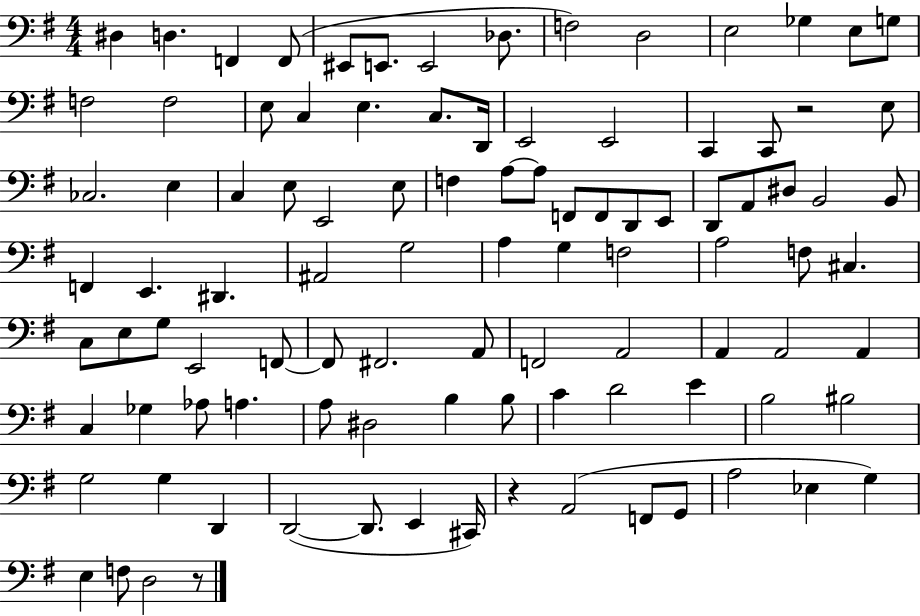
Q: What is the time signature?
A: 4/4